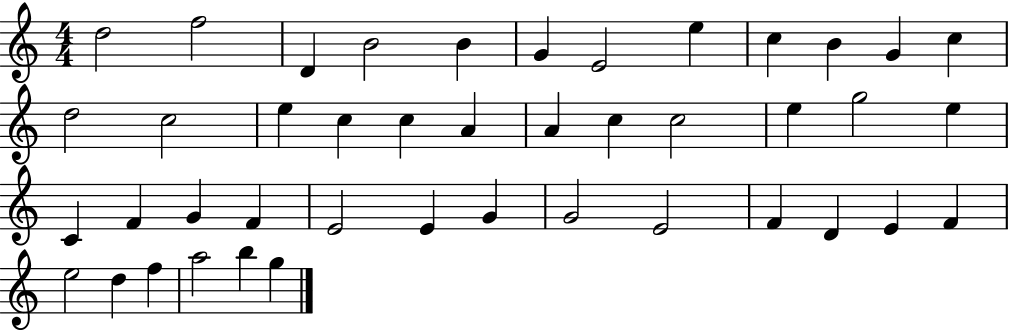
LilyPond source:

{
  \clef treble
  \numericTimeSignature
  \time 4/4
  \key c \major
  d''2 f''2 | d'4 b'2 b'4 | g'4 e'2 e''4 | c''4 b'4 g'4 c''4 | \break d''2 c''2 | e''4 c''4 c''4 a'4 | a'4 c''4 c''2 | e''4 g''2 e''4 | \break c'4 f'4 g'4 f'4 | e'2 e'4 g'4 | g'2 e'2 | f'4 d'4 e'4 f'4 | \break e''2 d''4 f''4 | a''2 b''4 g''4 | \bar "|."
}